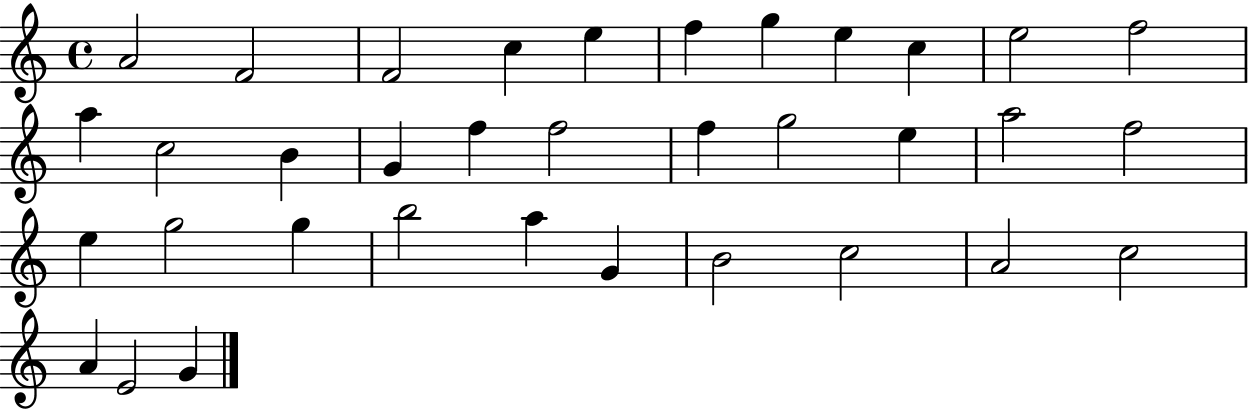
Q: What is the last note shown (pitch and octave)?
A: G4